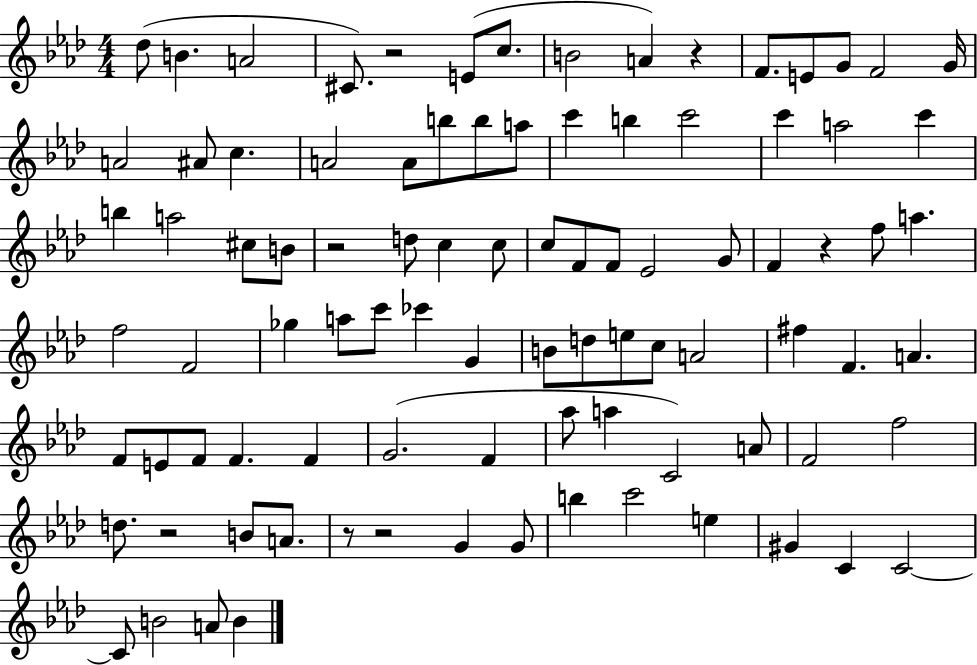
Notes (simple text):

Db5/e B4/q. A4/h C#4/e. R/h E4/e C5/e. B4/h A4/q R/q F4/e. E4/e G4/e F4/h G4/s A4/h A#4/e C5/q. A4/h A4/e B5/e B5/e A5/e C6/q B5/q C6/h C6/q A5/h C6/q B5/q A5/h C#5/e B4/e R/h D5/e C5/q C5/e C5/e F4/e F4/e Eb4/h G4/e F4/q R/q F5/e A5/q. F5/h F4/h Gb5/q A5/e C6/e Cb6/q G4/q B4/e D5/e E5/e C5/e A4/h F#5/q F4/q. A4/q. F4/e E4/e F4/e F4/q. F4/q G4/h. F4/q Ab5/e A5/q C4/h A4/e F4/h F5/h D5/e. R/h B4/e A4/e. R/e R/h G4/q G4/e B5/q C6/h E5/q G#4/q C4/q C4/h C4/e B4/h A4/e B4/q